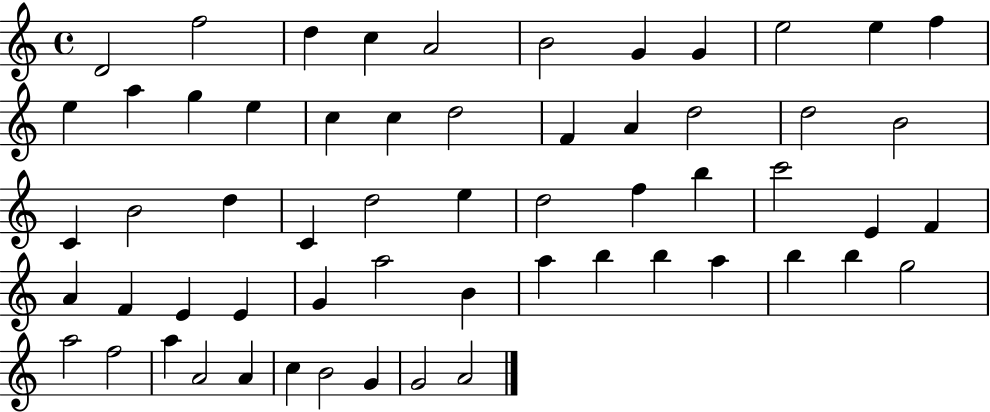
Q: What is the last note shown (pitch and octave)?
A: A4